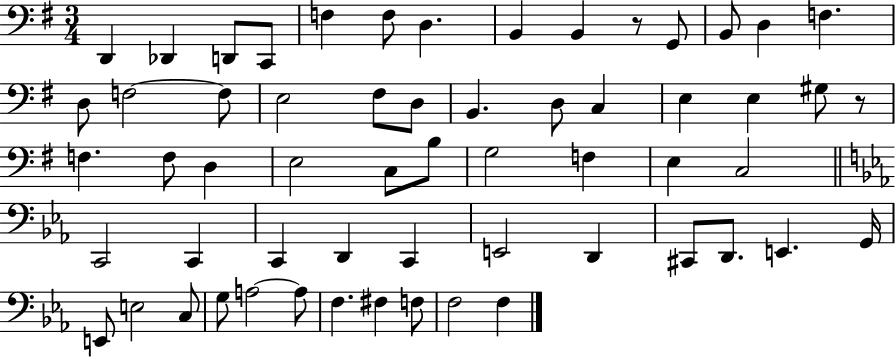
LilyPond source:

{
  \clef bass
  \numericTimeSignature
  \time 3/4
  \key g \major
  d,4 des,4 d,8 c,8 | f4 f8 d4. | b,4 b,4 r8 g,8 | b,8 d4 f4. | \break d8 f2~ f8 | e2 fis8 d8 | b,4. d8 c4 | e4 e4 gis8 r8 | \break f4. f8 d4 | e2 c8 b8 | g2 f4 | e4 c2 | \break \bar "||" \break \key ees \major c,2 c,4 | c,4 d,4 c,4 | e,2 d,4 | cis,8 d,8. e,4. g,16 | \break e,8 e2 c8 | g8 a2~ a8 | f4. fis4 f8 | f2 f4 | \break \bar "|."
}